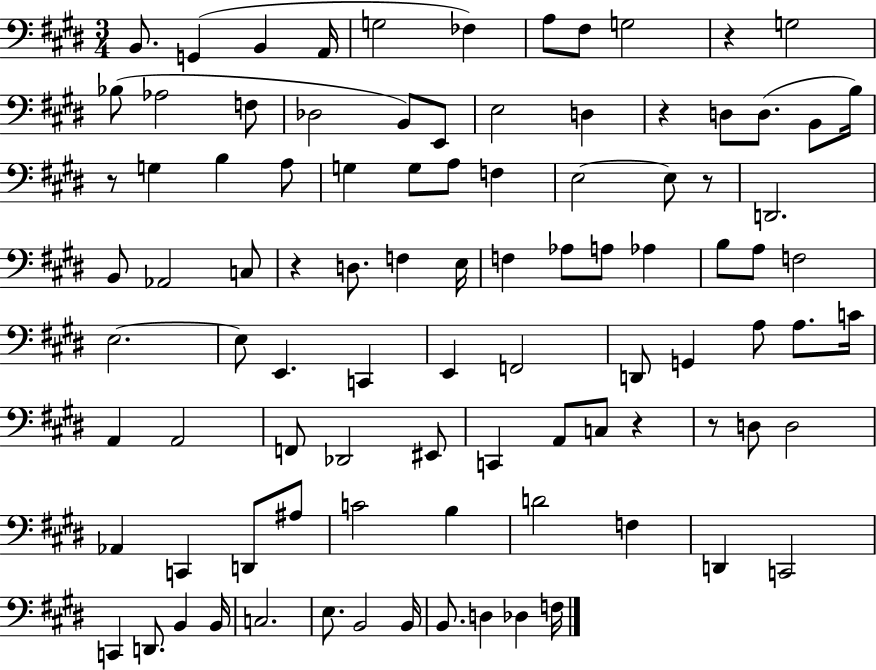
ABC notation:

X:1
T:
M:3/4
L:1/8
K:E clef=bass
B,,3/2 (=G,,2 B,,2 A,,/2 | =G,4 _F,2) | A, F, =G,4 | z2 =G,4 |
(_B, _A,4 =F, | _D,4 B,,) E,, | E,4 =D,2 | z2 =D, (=D,3/2 B,, B,/2) |
z =G,2 B,2 A, | =G,2 =G, A, =F,2 | E,4- E, z | =D,,6 |
B,, _A,,4 =C, | z2 =D,3/2 =F,2 E,/2 | =F,2 _A, =A, _A,2 | B, A, =F,4 |
E,6- | E, E,,3 =C,,2 | E,,2 =F,,4 | =D,, =G,,2 A, A,3/2 =C/2 |
A,,2 A,,4 | =F,, _D,,4 ^E,, | =C,,2 A,, =C, z2 | z =D, =D,4 |
_A,,2 =C,,2 =D,, ^A, | =C4 B,2 | =D4 =F,2 | =D,,2 =C,,4 |
=C,,2 =D,,3/2 B,,2 B,,/2 | =C,6 | E,3/2 B,,4 B,,/2 | B,,3/2 =D,2 _D,2 =F,/2 |]